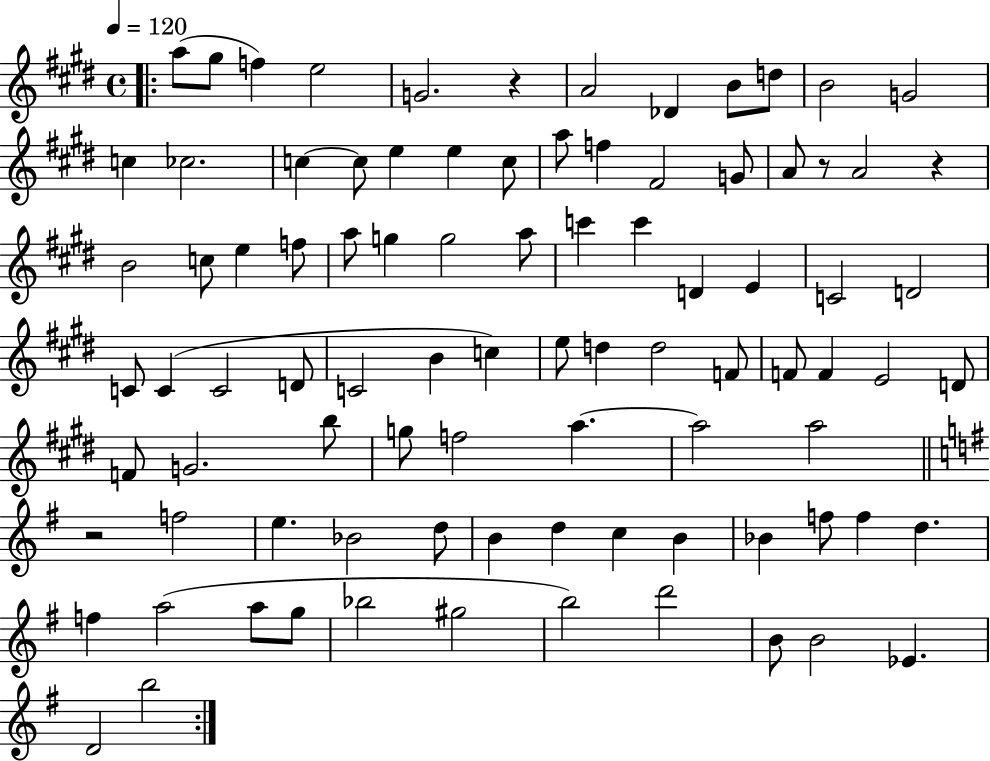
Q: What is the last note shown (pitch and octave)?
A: B5